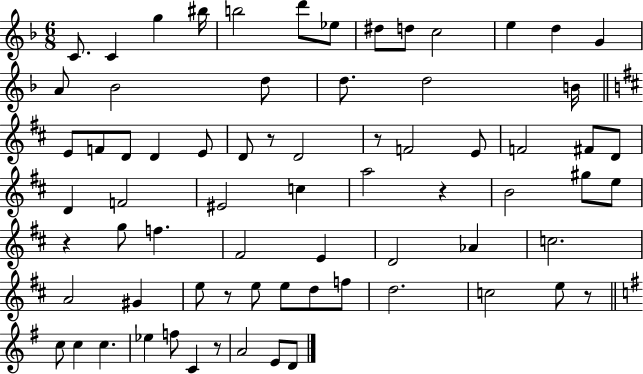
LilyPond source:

{
  \clef treble
  \numericTimeSignature
  \time 6/8
  \key f \major
  c'8. c'4 g''4 bis''16 | b''2 d'''8 ees''8 | dis''8 d''8 c''2 | e''4 d''4 g'4 | \break a'8 bes'2 d''8 | d''8. d''2 b'16 | \bar "||" \break \key d \major e'8 f'8 d'8 d'4 e'8 | d'8 r8 d'2 | r8 f'2 e'8 | f'2 fis'8 d'8 | \break d'4 f'2 | eis'2 c''4 | a''2 r4 | b'2 gis''8 e''8 | \break r4 g''8 f''4. | fis'2 e'4 | d'2 aes'4 | c''2. | \break a'2 gis'4 | e''8 r8 e''8 e''8 d''8 f''8 | d''2. | c''2 e''8 r8 | \break \bar "||" \break \key g \major c''8 c''4 c''4. | ees''4 f''8 c'4 r8 | a'2 e'8 d'8 | \bar "|."
}